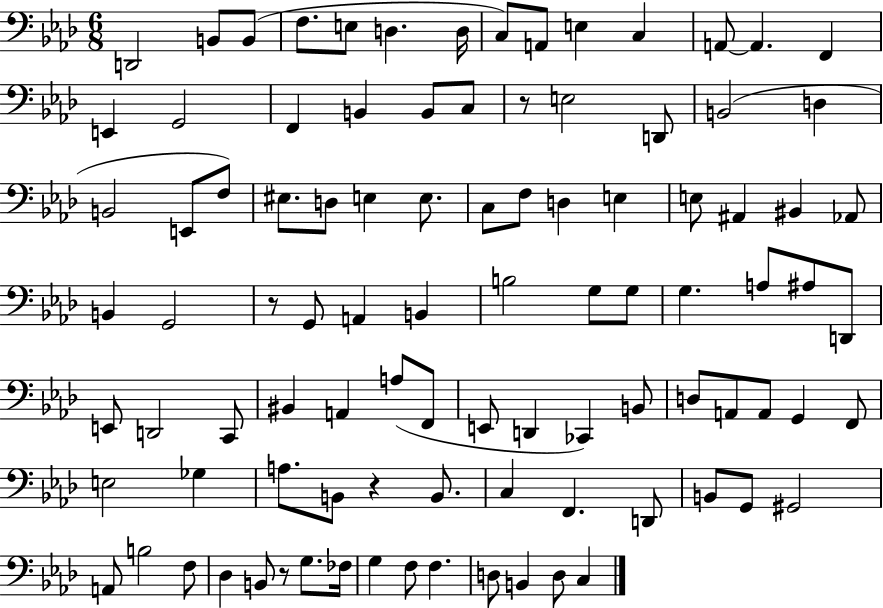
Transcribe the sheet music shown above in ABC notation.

X:1
T:
M:6/8
L:1/8
K:Ab clef=bass
=D,,4 =B,, (=B,, | F,3/2 =E, =D,3 =D,/2 | C,) =A,, =E,2 C,2 | =A,,- =A,,3 F,,2 |
=E,,2 G,,4 | F,,2 =B,,2 =B,, C, | z =E,4 =D,, | (=B,,4 =D,2 |
=B,,4 =E,, F,) | ^E,3/2 =D, =E,2 =E,3/2 | C, F, =D,2 =E,2 | =E, ^A,,2 ^B,,2 _A,, |
=B,,2 G,,4 | z G,, =A,,2 =B,,2 | =B,4 G, G, | G,3 =A, ^A, =D,, |
=E,, =D,,4 C,, | ^B,,2 =A,,2 (=A, F,, | =E,, =D,,2 _C,,2) =B,, | =D, =A,, =A,, G,,2 F,, |
=E,4 _G,2 | =A,3/2 =B,, z2 =B,,3/2 | C,2 F,,3 =D,, | =B,, G,, ^G,,4 |
=A,, =B,4 F, | D,2 =B,, z G,3/2 _F,/2 | G,2 F, F,3 | =D, =B,,2 =D, C,2 |]